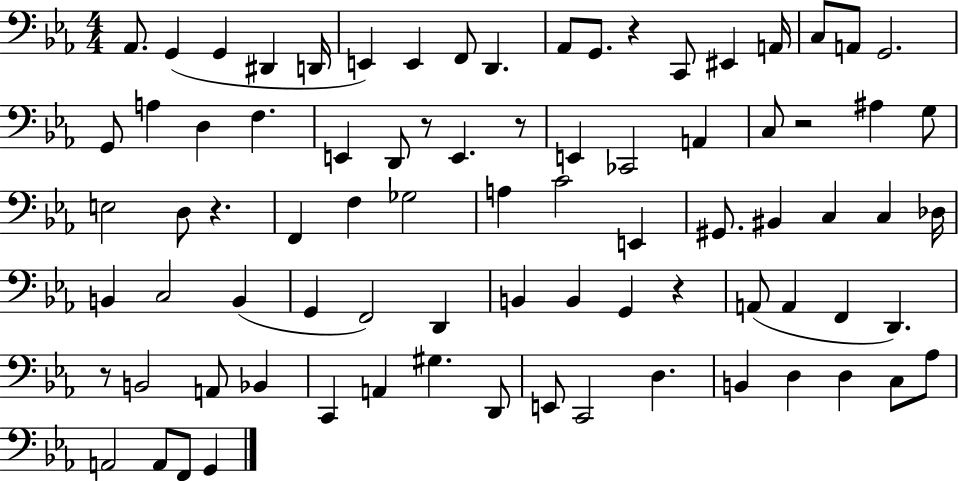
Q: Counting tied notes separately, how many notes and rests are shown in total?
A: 82